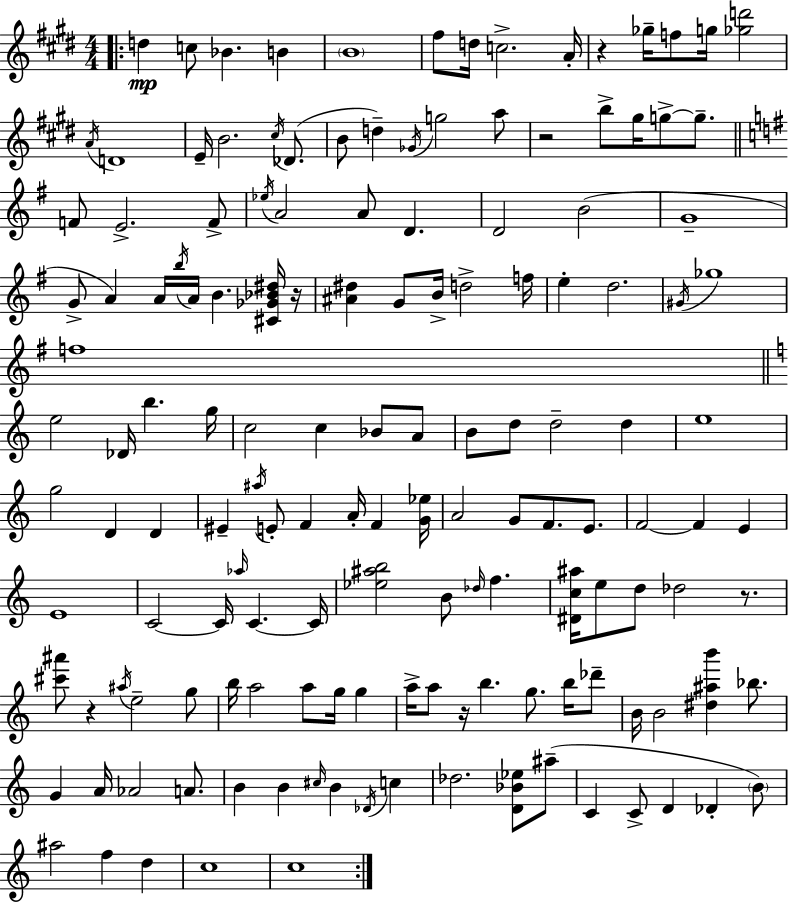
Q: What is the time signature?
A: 4/4